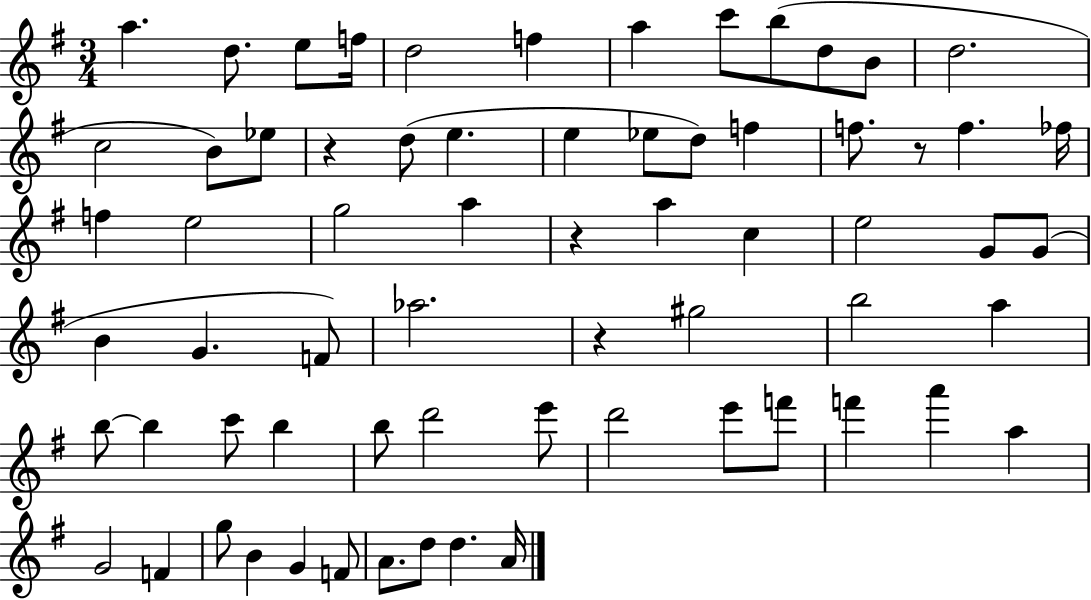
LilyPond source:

{
  \clef treble
  \numericTimeSignature
  \time 3/4
  \key g \major
  a''4. d''8. e''8 f''16 | d''2 f''4 | a''4 c'''8 b''8( d''8 b'8 | d''2. | \break c''2 b'8) ees''8 | r4 d''8( e''4. | e''4 ees''8 d''8) f''4 | f''8. r8 f''4. fes''16 | \break f''4 e''2 | g''2 a''4 | r4 a''4 c''4 | e''2 g'8 g'8( | \break b'4 g'4. f'8) | aes''2. | r4 gis''2 | b''2 a''4 | \break b''8~ b''4 c'''8 b''4 | b''8 d'''2 e'''8 | d'''2 e'''8 f'''8 | f'''4 a'''4 a''4 | \break g'2 f'4 | g''8 b'4 g'4 f'8 | a'8. d''8 d''4. a'16 | \bar "|."
}